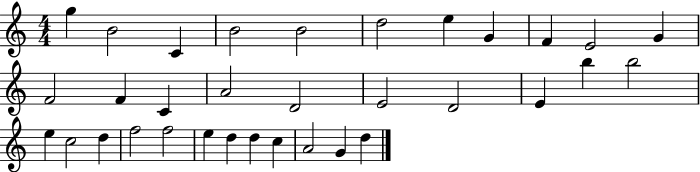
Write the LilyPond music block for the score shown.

{
  \clef treble
  \numericTimeSignature
  \time 4/4
  \key c \major
  g''4 b'2 c'4 | b'2 b'2 | d''2 e''4 g'4 | f'4 e'2 g'4 | \break f'2 f'4 c'4 | a'2 d'2 | e'2 d'2 | e'4 b''4 b''2 | \break e''4 c''2 d''4 | f''2 f''2 | e''4 d''4 d''4 c''4 | a'2 g'4 d''4 | \break \bar "|."
}